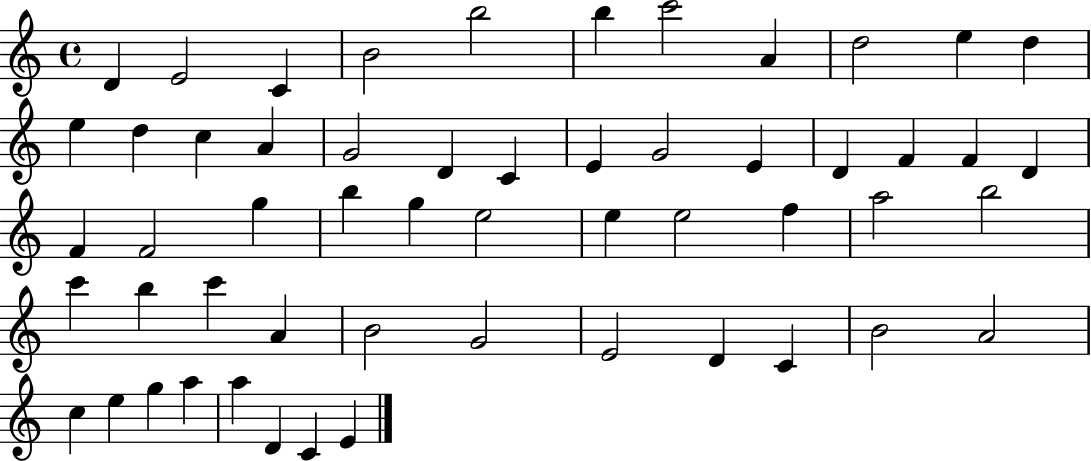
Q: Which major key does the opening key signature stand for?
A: C major